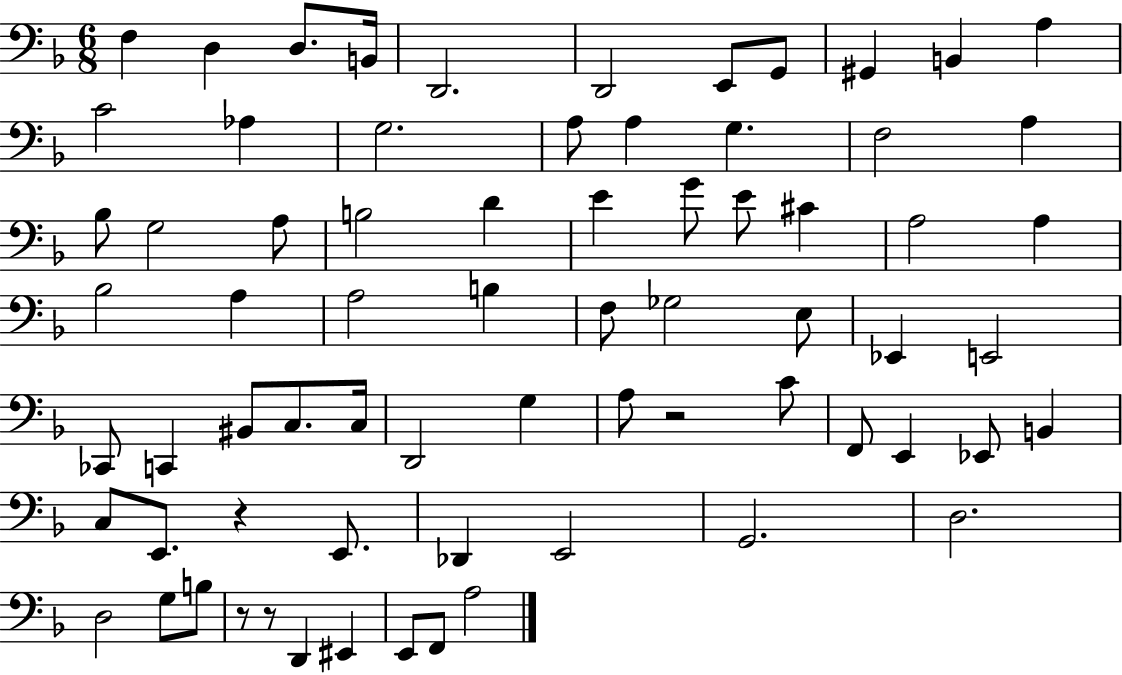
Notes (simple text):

F3/q D3/q D3/e. B2/s D2/h. D2/h E2/e G2/e G#2/q B2/q A3/q C4/h Ab3/q G3/h. A3/e A3/q G3/q. F3/h A3/q Bb3/e G3/h A3/e B3/h D4/q E4/q G4/e E4/e C#4/q A3/h A3/q Bb3/h A3/q A3/h B3/q F3/e Gb3/h E3/e Eb2/q E2/h Cb2/e C2/q B#2/e C3/e. C3/s D2/h G3/q A3/e R/h C4/e F2/e E2/q Eb2/e B2/q C3/e E2/e. R/q E2/e. Db2/q E2/h G2/h. D3/h. D3/h G3/e B3/e R/e R/e D2/q E#2/q E2/e F2/e A3/h